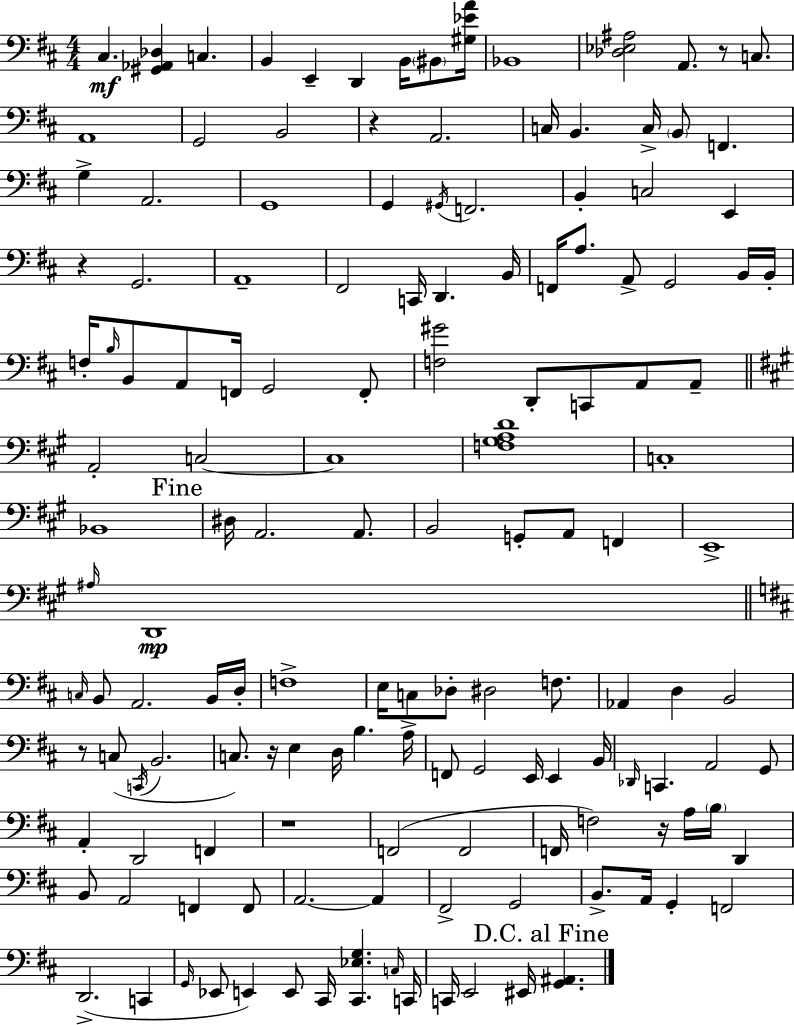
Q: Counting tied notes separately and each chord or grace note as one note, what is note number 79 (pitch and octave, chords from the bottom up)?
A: C3